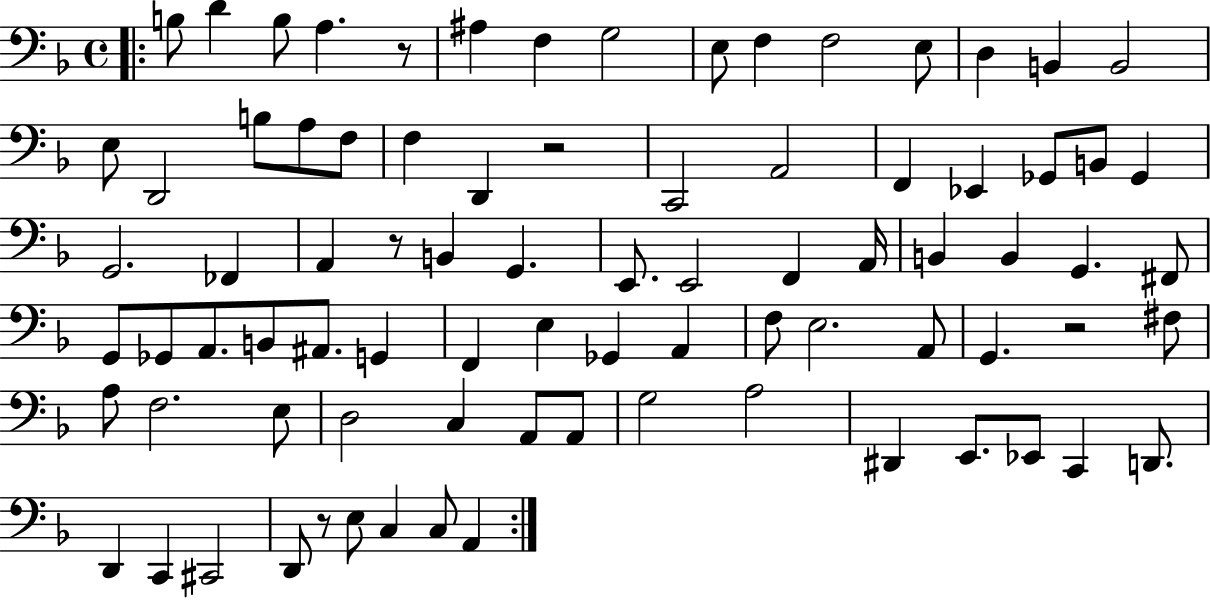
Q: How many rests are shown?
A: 5